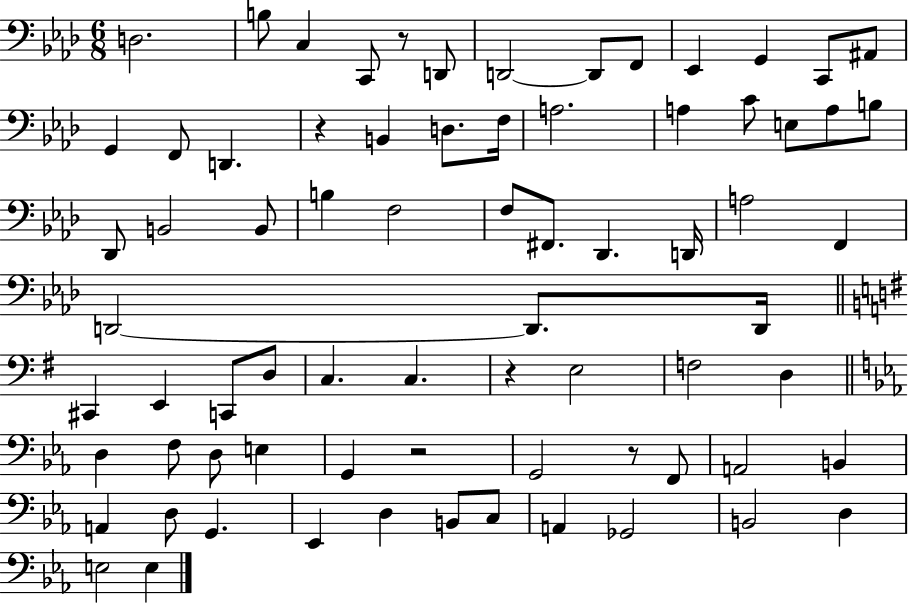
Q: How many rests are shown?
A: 5